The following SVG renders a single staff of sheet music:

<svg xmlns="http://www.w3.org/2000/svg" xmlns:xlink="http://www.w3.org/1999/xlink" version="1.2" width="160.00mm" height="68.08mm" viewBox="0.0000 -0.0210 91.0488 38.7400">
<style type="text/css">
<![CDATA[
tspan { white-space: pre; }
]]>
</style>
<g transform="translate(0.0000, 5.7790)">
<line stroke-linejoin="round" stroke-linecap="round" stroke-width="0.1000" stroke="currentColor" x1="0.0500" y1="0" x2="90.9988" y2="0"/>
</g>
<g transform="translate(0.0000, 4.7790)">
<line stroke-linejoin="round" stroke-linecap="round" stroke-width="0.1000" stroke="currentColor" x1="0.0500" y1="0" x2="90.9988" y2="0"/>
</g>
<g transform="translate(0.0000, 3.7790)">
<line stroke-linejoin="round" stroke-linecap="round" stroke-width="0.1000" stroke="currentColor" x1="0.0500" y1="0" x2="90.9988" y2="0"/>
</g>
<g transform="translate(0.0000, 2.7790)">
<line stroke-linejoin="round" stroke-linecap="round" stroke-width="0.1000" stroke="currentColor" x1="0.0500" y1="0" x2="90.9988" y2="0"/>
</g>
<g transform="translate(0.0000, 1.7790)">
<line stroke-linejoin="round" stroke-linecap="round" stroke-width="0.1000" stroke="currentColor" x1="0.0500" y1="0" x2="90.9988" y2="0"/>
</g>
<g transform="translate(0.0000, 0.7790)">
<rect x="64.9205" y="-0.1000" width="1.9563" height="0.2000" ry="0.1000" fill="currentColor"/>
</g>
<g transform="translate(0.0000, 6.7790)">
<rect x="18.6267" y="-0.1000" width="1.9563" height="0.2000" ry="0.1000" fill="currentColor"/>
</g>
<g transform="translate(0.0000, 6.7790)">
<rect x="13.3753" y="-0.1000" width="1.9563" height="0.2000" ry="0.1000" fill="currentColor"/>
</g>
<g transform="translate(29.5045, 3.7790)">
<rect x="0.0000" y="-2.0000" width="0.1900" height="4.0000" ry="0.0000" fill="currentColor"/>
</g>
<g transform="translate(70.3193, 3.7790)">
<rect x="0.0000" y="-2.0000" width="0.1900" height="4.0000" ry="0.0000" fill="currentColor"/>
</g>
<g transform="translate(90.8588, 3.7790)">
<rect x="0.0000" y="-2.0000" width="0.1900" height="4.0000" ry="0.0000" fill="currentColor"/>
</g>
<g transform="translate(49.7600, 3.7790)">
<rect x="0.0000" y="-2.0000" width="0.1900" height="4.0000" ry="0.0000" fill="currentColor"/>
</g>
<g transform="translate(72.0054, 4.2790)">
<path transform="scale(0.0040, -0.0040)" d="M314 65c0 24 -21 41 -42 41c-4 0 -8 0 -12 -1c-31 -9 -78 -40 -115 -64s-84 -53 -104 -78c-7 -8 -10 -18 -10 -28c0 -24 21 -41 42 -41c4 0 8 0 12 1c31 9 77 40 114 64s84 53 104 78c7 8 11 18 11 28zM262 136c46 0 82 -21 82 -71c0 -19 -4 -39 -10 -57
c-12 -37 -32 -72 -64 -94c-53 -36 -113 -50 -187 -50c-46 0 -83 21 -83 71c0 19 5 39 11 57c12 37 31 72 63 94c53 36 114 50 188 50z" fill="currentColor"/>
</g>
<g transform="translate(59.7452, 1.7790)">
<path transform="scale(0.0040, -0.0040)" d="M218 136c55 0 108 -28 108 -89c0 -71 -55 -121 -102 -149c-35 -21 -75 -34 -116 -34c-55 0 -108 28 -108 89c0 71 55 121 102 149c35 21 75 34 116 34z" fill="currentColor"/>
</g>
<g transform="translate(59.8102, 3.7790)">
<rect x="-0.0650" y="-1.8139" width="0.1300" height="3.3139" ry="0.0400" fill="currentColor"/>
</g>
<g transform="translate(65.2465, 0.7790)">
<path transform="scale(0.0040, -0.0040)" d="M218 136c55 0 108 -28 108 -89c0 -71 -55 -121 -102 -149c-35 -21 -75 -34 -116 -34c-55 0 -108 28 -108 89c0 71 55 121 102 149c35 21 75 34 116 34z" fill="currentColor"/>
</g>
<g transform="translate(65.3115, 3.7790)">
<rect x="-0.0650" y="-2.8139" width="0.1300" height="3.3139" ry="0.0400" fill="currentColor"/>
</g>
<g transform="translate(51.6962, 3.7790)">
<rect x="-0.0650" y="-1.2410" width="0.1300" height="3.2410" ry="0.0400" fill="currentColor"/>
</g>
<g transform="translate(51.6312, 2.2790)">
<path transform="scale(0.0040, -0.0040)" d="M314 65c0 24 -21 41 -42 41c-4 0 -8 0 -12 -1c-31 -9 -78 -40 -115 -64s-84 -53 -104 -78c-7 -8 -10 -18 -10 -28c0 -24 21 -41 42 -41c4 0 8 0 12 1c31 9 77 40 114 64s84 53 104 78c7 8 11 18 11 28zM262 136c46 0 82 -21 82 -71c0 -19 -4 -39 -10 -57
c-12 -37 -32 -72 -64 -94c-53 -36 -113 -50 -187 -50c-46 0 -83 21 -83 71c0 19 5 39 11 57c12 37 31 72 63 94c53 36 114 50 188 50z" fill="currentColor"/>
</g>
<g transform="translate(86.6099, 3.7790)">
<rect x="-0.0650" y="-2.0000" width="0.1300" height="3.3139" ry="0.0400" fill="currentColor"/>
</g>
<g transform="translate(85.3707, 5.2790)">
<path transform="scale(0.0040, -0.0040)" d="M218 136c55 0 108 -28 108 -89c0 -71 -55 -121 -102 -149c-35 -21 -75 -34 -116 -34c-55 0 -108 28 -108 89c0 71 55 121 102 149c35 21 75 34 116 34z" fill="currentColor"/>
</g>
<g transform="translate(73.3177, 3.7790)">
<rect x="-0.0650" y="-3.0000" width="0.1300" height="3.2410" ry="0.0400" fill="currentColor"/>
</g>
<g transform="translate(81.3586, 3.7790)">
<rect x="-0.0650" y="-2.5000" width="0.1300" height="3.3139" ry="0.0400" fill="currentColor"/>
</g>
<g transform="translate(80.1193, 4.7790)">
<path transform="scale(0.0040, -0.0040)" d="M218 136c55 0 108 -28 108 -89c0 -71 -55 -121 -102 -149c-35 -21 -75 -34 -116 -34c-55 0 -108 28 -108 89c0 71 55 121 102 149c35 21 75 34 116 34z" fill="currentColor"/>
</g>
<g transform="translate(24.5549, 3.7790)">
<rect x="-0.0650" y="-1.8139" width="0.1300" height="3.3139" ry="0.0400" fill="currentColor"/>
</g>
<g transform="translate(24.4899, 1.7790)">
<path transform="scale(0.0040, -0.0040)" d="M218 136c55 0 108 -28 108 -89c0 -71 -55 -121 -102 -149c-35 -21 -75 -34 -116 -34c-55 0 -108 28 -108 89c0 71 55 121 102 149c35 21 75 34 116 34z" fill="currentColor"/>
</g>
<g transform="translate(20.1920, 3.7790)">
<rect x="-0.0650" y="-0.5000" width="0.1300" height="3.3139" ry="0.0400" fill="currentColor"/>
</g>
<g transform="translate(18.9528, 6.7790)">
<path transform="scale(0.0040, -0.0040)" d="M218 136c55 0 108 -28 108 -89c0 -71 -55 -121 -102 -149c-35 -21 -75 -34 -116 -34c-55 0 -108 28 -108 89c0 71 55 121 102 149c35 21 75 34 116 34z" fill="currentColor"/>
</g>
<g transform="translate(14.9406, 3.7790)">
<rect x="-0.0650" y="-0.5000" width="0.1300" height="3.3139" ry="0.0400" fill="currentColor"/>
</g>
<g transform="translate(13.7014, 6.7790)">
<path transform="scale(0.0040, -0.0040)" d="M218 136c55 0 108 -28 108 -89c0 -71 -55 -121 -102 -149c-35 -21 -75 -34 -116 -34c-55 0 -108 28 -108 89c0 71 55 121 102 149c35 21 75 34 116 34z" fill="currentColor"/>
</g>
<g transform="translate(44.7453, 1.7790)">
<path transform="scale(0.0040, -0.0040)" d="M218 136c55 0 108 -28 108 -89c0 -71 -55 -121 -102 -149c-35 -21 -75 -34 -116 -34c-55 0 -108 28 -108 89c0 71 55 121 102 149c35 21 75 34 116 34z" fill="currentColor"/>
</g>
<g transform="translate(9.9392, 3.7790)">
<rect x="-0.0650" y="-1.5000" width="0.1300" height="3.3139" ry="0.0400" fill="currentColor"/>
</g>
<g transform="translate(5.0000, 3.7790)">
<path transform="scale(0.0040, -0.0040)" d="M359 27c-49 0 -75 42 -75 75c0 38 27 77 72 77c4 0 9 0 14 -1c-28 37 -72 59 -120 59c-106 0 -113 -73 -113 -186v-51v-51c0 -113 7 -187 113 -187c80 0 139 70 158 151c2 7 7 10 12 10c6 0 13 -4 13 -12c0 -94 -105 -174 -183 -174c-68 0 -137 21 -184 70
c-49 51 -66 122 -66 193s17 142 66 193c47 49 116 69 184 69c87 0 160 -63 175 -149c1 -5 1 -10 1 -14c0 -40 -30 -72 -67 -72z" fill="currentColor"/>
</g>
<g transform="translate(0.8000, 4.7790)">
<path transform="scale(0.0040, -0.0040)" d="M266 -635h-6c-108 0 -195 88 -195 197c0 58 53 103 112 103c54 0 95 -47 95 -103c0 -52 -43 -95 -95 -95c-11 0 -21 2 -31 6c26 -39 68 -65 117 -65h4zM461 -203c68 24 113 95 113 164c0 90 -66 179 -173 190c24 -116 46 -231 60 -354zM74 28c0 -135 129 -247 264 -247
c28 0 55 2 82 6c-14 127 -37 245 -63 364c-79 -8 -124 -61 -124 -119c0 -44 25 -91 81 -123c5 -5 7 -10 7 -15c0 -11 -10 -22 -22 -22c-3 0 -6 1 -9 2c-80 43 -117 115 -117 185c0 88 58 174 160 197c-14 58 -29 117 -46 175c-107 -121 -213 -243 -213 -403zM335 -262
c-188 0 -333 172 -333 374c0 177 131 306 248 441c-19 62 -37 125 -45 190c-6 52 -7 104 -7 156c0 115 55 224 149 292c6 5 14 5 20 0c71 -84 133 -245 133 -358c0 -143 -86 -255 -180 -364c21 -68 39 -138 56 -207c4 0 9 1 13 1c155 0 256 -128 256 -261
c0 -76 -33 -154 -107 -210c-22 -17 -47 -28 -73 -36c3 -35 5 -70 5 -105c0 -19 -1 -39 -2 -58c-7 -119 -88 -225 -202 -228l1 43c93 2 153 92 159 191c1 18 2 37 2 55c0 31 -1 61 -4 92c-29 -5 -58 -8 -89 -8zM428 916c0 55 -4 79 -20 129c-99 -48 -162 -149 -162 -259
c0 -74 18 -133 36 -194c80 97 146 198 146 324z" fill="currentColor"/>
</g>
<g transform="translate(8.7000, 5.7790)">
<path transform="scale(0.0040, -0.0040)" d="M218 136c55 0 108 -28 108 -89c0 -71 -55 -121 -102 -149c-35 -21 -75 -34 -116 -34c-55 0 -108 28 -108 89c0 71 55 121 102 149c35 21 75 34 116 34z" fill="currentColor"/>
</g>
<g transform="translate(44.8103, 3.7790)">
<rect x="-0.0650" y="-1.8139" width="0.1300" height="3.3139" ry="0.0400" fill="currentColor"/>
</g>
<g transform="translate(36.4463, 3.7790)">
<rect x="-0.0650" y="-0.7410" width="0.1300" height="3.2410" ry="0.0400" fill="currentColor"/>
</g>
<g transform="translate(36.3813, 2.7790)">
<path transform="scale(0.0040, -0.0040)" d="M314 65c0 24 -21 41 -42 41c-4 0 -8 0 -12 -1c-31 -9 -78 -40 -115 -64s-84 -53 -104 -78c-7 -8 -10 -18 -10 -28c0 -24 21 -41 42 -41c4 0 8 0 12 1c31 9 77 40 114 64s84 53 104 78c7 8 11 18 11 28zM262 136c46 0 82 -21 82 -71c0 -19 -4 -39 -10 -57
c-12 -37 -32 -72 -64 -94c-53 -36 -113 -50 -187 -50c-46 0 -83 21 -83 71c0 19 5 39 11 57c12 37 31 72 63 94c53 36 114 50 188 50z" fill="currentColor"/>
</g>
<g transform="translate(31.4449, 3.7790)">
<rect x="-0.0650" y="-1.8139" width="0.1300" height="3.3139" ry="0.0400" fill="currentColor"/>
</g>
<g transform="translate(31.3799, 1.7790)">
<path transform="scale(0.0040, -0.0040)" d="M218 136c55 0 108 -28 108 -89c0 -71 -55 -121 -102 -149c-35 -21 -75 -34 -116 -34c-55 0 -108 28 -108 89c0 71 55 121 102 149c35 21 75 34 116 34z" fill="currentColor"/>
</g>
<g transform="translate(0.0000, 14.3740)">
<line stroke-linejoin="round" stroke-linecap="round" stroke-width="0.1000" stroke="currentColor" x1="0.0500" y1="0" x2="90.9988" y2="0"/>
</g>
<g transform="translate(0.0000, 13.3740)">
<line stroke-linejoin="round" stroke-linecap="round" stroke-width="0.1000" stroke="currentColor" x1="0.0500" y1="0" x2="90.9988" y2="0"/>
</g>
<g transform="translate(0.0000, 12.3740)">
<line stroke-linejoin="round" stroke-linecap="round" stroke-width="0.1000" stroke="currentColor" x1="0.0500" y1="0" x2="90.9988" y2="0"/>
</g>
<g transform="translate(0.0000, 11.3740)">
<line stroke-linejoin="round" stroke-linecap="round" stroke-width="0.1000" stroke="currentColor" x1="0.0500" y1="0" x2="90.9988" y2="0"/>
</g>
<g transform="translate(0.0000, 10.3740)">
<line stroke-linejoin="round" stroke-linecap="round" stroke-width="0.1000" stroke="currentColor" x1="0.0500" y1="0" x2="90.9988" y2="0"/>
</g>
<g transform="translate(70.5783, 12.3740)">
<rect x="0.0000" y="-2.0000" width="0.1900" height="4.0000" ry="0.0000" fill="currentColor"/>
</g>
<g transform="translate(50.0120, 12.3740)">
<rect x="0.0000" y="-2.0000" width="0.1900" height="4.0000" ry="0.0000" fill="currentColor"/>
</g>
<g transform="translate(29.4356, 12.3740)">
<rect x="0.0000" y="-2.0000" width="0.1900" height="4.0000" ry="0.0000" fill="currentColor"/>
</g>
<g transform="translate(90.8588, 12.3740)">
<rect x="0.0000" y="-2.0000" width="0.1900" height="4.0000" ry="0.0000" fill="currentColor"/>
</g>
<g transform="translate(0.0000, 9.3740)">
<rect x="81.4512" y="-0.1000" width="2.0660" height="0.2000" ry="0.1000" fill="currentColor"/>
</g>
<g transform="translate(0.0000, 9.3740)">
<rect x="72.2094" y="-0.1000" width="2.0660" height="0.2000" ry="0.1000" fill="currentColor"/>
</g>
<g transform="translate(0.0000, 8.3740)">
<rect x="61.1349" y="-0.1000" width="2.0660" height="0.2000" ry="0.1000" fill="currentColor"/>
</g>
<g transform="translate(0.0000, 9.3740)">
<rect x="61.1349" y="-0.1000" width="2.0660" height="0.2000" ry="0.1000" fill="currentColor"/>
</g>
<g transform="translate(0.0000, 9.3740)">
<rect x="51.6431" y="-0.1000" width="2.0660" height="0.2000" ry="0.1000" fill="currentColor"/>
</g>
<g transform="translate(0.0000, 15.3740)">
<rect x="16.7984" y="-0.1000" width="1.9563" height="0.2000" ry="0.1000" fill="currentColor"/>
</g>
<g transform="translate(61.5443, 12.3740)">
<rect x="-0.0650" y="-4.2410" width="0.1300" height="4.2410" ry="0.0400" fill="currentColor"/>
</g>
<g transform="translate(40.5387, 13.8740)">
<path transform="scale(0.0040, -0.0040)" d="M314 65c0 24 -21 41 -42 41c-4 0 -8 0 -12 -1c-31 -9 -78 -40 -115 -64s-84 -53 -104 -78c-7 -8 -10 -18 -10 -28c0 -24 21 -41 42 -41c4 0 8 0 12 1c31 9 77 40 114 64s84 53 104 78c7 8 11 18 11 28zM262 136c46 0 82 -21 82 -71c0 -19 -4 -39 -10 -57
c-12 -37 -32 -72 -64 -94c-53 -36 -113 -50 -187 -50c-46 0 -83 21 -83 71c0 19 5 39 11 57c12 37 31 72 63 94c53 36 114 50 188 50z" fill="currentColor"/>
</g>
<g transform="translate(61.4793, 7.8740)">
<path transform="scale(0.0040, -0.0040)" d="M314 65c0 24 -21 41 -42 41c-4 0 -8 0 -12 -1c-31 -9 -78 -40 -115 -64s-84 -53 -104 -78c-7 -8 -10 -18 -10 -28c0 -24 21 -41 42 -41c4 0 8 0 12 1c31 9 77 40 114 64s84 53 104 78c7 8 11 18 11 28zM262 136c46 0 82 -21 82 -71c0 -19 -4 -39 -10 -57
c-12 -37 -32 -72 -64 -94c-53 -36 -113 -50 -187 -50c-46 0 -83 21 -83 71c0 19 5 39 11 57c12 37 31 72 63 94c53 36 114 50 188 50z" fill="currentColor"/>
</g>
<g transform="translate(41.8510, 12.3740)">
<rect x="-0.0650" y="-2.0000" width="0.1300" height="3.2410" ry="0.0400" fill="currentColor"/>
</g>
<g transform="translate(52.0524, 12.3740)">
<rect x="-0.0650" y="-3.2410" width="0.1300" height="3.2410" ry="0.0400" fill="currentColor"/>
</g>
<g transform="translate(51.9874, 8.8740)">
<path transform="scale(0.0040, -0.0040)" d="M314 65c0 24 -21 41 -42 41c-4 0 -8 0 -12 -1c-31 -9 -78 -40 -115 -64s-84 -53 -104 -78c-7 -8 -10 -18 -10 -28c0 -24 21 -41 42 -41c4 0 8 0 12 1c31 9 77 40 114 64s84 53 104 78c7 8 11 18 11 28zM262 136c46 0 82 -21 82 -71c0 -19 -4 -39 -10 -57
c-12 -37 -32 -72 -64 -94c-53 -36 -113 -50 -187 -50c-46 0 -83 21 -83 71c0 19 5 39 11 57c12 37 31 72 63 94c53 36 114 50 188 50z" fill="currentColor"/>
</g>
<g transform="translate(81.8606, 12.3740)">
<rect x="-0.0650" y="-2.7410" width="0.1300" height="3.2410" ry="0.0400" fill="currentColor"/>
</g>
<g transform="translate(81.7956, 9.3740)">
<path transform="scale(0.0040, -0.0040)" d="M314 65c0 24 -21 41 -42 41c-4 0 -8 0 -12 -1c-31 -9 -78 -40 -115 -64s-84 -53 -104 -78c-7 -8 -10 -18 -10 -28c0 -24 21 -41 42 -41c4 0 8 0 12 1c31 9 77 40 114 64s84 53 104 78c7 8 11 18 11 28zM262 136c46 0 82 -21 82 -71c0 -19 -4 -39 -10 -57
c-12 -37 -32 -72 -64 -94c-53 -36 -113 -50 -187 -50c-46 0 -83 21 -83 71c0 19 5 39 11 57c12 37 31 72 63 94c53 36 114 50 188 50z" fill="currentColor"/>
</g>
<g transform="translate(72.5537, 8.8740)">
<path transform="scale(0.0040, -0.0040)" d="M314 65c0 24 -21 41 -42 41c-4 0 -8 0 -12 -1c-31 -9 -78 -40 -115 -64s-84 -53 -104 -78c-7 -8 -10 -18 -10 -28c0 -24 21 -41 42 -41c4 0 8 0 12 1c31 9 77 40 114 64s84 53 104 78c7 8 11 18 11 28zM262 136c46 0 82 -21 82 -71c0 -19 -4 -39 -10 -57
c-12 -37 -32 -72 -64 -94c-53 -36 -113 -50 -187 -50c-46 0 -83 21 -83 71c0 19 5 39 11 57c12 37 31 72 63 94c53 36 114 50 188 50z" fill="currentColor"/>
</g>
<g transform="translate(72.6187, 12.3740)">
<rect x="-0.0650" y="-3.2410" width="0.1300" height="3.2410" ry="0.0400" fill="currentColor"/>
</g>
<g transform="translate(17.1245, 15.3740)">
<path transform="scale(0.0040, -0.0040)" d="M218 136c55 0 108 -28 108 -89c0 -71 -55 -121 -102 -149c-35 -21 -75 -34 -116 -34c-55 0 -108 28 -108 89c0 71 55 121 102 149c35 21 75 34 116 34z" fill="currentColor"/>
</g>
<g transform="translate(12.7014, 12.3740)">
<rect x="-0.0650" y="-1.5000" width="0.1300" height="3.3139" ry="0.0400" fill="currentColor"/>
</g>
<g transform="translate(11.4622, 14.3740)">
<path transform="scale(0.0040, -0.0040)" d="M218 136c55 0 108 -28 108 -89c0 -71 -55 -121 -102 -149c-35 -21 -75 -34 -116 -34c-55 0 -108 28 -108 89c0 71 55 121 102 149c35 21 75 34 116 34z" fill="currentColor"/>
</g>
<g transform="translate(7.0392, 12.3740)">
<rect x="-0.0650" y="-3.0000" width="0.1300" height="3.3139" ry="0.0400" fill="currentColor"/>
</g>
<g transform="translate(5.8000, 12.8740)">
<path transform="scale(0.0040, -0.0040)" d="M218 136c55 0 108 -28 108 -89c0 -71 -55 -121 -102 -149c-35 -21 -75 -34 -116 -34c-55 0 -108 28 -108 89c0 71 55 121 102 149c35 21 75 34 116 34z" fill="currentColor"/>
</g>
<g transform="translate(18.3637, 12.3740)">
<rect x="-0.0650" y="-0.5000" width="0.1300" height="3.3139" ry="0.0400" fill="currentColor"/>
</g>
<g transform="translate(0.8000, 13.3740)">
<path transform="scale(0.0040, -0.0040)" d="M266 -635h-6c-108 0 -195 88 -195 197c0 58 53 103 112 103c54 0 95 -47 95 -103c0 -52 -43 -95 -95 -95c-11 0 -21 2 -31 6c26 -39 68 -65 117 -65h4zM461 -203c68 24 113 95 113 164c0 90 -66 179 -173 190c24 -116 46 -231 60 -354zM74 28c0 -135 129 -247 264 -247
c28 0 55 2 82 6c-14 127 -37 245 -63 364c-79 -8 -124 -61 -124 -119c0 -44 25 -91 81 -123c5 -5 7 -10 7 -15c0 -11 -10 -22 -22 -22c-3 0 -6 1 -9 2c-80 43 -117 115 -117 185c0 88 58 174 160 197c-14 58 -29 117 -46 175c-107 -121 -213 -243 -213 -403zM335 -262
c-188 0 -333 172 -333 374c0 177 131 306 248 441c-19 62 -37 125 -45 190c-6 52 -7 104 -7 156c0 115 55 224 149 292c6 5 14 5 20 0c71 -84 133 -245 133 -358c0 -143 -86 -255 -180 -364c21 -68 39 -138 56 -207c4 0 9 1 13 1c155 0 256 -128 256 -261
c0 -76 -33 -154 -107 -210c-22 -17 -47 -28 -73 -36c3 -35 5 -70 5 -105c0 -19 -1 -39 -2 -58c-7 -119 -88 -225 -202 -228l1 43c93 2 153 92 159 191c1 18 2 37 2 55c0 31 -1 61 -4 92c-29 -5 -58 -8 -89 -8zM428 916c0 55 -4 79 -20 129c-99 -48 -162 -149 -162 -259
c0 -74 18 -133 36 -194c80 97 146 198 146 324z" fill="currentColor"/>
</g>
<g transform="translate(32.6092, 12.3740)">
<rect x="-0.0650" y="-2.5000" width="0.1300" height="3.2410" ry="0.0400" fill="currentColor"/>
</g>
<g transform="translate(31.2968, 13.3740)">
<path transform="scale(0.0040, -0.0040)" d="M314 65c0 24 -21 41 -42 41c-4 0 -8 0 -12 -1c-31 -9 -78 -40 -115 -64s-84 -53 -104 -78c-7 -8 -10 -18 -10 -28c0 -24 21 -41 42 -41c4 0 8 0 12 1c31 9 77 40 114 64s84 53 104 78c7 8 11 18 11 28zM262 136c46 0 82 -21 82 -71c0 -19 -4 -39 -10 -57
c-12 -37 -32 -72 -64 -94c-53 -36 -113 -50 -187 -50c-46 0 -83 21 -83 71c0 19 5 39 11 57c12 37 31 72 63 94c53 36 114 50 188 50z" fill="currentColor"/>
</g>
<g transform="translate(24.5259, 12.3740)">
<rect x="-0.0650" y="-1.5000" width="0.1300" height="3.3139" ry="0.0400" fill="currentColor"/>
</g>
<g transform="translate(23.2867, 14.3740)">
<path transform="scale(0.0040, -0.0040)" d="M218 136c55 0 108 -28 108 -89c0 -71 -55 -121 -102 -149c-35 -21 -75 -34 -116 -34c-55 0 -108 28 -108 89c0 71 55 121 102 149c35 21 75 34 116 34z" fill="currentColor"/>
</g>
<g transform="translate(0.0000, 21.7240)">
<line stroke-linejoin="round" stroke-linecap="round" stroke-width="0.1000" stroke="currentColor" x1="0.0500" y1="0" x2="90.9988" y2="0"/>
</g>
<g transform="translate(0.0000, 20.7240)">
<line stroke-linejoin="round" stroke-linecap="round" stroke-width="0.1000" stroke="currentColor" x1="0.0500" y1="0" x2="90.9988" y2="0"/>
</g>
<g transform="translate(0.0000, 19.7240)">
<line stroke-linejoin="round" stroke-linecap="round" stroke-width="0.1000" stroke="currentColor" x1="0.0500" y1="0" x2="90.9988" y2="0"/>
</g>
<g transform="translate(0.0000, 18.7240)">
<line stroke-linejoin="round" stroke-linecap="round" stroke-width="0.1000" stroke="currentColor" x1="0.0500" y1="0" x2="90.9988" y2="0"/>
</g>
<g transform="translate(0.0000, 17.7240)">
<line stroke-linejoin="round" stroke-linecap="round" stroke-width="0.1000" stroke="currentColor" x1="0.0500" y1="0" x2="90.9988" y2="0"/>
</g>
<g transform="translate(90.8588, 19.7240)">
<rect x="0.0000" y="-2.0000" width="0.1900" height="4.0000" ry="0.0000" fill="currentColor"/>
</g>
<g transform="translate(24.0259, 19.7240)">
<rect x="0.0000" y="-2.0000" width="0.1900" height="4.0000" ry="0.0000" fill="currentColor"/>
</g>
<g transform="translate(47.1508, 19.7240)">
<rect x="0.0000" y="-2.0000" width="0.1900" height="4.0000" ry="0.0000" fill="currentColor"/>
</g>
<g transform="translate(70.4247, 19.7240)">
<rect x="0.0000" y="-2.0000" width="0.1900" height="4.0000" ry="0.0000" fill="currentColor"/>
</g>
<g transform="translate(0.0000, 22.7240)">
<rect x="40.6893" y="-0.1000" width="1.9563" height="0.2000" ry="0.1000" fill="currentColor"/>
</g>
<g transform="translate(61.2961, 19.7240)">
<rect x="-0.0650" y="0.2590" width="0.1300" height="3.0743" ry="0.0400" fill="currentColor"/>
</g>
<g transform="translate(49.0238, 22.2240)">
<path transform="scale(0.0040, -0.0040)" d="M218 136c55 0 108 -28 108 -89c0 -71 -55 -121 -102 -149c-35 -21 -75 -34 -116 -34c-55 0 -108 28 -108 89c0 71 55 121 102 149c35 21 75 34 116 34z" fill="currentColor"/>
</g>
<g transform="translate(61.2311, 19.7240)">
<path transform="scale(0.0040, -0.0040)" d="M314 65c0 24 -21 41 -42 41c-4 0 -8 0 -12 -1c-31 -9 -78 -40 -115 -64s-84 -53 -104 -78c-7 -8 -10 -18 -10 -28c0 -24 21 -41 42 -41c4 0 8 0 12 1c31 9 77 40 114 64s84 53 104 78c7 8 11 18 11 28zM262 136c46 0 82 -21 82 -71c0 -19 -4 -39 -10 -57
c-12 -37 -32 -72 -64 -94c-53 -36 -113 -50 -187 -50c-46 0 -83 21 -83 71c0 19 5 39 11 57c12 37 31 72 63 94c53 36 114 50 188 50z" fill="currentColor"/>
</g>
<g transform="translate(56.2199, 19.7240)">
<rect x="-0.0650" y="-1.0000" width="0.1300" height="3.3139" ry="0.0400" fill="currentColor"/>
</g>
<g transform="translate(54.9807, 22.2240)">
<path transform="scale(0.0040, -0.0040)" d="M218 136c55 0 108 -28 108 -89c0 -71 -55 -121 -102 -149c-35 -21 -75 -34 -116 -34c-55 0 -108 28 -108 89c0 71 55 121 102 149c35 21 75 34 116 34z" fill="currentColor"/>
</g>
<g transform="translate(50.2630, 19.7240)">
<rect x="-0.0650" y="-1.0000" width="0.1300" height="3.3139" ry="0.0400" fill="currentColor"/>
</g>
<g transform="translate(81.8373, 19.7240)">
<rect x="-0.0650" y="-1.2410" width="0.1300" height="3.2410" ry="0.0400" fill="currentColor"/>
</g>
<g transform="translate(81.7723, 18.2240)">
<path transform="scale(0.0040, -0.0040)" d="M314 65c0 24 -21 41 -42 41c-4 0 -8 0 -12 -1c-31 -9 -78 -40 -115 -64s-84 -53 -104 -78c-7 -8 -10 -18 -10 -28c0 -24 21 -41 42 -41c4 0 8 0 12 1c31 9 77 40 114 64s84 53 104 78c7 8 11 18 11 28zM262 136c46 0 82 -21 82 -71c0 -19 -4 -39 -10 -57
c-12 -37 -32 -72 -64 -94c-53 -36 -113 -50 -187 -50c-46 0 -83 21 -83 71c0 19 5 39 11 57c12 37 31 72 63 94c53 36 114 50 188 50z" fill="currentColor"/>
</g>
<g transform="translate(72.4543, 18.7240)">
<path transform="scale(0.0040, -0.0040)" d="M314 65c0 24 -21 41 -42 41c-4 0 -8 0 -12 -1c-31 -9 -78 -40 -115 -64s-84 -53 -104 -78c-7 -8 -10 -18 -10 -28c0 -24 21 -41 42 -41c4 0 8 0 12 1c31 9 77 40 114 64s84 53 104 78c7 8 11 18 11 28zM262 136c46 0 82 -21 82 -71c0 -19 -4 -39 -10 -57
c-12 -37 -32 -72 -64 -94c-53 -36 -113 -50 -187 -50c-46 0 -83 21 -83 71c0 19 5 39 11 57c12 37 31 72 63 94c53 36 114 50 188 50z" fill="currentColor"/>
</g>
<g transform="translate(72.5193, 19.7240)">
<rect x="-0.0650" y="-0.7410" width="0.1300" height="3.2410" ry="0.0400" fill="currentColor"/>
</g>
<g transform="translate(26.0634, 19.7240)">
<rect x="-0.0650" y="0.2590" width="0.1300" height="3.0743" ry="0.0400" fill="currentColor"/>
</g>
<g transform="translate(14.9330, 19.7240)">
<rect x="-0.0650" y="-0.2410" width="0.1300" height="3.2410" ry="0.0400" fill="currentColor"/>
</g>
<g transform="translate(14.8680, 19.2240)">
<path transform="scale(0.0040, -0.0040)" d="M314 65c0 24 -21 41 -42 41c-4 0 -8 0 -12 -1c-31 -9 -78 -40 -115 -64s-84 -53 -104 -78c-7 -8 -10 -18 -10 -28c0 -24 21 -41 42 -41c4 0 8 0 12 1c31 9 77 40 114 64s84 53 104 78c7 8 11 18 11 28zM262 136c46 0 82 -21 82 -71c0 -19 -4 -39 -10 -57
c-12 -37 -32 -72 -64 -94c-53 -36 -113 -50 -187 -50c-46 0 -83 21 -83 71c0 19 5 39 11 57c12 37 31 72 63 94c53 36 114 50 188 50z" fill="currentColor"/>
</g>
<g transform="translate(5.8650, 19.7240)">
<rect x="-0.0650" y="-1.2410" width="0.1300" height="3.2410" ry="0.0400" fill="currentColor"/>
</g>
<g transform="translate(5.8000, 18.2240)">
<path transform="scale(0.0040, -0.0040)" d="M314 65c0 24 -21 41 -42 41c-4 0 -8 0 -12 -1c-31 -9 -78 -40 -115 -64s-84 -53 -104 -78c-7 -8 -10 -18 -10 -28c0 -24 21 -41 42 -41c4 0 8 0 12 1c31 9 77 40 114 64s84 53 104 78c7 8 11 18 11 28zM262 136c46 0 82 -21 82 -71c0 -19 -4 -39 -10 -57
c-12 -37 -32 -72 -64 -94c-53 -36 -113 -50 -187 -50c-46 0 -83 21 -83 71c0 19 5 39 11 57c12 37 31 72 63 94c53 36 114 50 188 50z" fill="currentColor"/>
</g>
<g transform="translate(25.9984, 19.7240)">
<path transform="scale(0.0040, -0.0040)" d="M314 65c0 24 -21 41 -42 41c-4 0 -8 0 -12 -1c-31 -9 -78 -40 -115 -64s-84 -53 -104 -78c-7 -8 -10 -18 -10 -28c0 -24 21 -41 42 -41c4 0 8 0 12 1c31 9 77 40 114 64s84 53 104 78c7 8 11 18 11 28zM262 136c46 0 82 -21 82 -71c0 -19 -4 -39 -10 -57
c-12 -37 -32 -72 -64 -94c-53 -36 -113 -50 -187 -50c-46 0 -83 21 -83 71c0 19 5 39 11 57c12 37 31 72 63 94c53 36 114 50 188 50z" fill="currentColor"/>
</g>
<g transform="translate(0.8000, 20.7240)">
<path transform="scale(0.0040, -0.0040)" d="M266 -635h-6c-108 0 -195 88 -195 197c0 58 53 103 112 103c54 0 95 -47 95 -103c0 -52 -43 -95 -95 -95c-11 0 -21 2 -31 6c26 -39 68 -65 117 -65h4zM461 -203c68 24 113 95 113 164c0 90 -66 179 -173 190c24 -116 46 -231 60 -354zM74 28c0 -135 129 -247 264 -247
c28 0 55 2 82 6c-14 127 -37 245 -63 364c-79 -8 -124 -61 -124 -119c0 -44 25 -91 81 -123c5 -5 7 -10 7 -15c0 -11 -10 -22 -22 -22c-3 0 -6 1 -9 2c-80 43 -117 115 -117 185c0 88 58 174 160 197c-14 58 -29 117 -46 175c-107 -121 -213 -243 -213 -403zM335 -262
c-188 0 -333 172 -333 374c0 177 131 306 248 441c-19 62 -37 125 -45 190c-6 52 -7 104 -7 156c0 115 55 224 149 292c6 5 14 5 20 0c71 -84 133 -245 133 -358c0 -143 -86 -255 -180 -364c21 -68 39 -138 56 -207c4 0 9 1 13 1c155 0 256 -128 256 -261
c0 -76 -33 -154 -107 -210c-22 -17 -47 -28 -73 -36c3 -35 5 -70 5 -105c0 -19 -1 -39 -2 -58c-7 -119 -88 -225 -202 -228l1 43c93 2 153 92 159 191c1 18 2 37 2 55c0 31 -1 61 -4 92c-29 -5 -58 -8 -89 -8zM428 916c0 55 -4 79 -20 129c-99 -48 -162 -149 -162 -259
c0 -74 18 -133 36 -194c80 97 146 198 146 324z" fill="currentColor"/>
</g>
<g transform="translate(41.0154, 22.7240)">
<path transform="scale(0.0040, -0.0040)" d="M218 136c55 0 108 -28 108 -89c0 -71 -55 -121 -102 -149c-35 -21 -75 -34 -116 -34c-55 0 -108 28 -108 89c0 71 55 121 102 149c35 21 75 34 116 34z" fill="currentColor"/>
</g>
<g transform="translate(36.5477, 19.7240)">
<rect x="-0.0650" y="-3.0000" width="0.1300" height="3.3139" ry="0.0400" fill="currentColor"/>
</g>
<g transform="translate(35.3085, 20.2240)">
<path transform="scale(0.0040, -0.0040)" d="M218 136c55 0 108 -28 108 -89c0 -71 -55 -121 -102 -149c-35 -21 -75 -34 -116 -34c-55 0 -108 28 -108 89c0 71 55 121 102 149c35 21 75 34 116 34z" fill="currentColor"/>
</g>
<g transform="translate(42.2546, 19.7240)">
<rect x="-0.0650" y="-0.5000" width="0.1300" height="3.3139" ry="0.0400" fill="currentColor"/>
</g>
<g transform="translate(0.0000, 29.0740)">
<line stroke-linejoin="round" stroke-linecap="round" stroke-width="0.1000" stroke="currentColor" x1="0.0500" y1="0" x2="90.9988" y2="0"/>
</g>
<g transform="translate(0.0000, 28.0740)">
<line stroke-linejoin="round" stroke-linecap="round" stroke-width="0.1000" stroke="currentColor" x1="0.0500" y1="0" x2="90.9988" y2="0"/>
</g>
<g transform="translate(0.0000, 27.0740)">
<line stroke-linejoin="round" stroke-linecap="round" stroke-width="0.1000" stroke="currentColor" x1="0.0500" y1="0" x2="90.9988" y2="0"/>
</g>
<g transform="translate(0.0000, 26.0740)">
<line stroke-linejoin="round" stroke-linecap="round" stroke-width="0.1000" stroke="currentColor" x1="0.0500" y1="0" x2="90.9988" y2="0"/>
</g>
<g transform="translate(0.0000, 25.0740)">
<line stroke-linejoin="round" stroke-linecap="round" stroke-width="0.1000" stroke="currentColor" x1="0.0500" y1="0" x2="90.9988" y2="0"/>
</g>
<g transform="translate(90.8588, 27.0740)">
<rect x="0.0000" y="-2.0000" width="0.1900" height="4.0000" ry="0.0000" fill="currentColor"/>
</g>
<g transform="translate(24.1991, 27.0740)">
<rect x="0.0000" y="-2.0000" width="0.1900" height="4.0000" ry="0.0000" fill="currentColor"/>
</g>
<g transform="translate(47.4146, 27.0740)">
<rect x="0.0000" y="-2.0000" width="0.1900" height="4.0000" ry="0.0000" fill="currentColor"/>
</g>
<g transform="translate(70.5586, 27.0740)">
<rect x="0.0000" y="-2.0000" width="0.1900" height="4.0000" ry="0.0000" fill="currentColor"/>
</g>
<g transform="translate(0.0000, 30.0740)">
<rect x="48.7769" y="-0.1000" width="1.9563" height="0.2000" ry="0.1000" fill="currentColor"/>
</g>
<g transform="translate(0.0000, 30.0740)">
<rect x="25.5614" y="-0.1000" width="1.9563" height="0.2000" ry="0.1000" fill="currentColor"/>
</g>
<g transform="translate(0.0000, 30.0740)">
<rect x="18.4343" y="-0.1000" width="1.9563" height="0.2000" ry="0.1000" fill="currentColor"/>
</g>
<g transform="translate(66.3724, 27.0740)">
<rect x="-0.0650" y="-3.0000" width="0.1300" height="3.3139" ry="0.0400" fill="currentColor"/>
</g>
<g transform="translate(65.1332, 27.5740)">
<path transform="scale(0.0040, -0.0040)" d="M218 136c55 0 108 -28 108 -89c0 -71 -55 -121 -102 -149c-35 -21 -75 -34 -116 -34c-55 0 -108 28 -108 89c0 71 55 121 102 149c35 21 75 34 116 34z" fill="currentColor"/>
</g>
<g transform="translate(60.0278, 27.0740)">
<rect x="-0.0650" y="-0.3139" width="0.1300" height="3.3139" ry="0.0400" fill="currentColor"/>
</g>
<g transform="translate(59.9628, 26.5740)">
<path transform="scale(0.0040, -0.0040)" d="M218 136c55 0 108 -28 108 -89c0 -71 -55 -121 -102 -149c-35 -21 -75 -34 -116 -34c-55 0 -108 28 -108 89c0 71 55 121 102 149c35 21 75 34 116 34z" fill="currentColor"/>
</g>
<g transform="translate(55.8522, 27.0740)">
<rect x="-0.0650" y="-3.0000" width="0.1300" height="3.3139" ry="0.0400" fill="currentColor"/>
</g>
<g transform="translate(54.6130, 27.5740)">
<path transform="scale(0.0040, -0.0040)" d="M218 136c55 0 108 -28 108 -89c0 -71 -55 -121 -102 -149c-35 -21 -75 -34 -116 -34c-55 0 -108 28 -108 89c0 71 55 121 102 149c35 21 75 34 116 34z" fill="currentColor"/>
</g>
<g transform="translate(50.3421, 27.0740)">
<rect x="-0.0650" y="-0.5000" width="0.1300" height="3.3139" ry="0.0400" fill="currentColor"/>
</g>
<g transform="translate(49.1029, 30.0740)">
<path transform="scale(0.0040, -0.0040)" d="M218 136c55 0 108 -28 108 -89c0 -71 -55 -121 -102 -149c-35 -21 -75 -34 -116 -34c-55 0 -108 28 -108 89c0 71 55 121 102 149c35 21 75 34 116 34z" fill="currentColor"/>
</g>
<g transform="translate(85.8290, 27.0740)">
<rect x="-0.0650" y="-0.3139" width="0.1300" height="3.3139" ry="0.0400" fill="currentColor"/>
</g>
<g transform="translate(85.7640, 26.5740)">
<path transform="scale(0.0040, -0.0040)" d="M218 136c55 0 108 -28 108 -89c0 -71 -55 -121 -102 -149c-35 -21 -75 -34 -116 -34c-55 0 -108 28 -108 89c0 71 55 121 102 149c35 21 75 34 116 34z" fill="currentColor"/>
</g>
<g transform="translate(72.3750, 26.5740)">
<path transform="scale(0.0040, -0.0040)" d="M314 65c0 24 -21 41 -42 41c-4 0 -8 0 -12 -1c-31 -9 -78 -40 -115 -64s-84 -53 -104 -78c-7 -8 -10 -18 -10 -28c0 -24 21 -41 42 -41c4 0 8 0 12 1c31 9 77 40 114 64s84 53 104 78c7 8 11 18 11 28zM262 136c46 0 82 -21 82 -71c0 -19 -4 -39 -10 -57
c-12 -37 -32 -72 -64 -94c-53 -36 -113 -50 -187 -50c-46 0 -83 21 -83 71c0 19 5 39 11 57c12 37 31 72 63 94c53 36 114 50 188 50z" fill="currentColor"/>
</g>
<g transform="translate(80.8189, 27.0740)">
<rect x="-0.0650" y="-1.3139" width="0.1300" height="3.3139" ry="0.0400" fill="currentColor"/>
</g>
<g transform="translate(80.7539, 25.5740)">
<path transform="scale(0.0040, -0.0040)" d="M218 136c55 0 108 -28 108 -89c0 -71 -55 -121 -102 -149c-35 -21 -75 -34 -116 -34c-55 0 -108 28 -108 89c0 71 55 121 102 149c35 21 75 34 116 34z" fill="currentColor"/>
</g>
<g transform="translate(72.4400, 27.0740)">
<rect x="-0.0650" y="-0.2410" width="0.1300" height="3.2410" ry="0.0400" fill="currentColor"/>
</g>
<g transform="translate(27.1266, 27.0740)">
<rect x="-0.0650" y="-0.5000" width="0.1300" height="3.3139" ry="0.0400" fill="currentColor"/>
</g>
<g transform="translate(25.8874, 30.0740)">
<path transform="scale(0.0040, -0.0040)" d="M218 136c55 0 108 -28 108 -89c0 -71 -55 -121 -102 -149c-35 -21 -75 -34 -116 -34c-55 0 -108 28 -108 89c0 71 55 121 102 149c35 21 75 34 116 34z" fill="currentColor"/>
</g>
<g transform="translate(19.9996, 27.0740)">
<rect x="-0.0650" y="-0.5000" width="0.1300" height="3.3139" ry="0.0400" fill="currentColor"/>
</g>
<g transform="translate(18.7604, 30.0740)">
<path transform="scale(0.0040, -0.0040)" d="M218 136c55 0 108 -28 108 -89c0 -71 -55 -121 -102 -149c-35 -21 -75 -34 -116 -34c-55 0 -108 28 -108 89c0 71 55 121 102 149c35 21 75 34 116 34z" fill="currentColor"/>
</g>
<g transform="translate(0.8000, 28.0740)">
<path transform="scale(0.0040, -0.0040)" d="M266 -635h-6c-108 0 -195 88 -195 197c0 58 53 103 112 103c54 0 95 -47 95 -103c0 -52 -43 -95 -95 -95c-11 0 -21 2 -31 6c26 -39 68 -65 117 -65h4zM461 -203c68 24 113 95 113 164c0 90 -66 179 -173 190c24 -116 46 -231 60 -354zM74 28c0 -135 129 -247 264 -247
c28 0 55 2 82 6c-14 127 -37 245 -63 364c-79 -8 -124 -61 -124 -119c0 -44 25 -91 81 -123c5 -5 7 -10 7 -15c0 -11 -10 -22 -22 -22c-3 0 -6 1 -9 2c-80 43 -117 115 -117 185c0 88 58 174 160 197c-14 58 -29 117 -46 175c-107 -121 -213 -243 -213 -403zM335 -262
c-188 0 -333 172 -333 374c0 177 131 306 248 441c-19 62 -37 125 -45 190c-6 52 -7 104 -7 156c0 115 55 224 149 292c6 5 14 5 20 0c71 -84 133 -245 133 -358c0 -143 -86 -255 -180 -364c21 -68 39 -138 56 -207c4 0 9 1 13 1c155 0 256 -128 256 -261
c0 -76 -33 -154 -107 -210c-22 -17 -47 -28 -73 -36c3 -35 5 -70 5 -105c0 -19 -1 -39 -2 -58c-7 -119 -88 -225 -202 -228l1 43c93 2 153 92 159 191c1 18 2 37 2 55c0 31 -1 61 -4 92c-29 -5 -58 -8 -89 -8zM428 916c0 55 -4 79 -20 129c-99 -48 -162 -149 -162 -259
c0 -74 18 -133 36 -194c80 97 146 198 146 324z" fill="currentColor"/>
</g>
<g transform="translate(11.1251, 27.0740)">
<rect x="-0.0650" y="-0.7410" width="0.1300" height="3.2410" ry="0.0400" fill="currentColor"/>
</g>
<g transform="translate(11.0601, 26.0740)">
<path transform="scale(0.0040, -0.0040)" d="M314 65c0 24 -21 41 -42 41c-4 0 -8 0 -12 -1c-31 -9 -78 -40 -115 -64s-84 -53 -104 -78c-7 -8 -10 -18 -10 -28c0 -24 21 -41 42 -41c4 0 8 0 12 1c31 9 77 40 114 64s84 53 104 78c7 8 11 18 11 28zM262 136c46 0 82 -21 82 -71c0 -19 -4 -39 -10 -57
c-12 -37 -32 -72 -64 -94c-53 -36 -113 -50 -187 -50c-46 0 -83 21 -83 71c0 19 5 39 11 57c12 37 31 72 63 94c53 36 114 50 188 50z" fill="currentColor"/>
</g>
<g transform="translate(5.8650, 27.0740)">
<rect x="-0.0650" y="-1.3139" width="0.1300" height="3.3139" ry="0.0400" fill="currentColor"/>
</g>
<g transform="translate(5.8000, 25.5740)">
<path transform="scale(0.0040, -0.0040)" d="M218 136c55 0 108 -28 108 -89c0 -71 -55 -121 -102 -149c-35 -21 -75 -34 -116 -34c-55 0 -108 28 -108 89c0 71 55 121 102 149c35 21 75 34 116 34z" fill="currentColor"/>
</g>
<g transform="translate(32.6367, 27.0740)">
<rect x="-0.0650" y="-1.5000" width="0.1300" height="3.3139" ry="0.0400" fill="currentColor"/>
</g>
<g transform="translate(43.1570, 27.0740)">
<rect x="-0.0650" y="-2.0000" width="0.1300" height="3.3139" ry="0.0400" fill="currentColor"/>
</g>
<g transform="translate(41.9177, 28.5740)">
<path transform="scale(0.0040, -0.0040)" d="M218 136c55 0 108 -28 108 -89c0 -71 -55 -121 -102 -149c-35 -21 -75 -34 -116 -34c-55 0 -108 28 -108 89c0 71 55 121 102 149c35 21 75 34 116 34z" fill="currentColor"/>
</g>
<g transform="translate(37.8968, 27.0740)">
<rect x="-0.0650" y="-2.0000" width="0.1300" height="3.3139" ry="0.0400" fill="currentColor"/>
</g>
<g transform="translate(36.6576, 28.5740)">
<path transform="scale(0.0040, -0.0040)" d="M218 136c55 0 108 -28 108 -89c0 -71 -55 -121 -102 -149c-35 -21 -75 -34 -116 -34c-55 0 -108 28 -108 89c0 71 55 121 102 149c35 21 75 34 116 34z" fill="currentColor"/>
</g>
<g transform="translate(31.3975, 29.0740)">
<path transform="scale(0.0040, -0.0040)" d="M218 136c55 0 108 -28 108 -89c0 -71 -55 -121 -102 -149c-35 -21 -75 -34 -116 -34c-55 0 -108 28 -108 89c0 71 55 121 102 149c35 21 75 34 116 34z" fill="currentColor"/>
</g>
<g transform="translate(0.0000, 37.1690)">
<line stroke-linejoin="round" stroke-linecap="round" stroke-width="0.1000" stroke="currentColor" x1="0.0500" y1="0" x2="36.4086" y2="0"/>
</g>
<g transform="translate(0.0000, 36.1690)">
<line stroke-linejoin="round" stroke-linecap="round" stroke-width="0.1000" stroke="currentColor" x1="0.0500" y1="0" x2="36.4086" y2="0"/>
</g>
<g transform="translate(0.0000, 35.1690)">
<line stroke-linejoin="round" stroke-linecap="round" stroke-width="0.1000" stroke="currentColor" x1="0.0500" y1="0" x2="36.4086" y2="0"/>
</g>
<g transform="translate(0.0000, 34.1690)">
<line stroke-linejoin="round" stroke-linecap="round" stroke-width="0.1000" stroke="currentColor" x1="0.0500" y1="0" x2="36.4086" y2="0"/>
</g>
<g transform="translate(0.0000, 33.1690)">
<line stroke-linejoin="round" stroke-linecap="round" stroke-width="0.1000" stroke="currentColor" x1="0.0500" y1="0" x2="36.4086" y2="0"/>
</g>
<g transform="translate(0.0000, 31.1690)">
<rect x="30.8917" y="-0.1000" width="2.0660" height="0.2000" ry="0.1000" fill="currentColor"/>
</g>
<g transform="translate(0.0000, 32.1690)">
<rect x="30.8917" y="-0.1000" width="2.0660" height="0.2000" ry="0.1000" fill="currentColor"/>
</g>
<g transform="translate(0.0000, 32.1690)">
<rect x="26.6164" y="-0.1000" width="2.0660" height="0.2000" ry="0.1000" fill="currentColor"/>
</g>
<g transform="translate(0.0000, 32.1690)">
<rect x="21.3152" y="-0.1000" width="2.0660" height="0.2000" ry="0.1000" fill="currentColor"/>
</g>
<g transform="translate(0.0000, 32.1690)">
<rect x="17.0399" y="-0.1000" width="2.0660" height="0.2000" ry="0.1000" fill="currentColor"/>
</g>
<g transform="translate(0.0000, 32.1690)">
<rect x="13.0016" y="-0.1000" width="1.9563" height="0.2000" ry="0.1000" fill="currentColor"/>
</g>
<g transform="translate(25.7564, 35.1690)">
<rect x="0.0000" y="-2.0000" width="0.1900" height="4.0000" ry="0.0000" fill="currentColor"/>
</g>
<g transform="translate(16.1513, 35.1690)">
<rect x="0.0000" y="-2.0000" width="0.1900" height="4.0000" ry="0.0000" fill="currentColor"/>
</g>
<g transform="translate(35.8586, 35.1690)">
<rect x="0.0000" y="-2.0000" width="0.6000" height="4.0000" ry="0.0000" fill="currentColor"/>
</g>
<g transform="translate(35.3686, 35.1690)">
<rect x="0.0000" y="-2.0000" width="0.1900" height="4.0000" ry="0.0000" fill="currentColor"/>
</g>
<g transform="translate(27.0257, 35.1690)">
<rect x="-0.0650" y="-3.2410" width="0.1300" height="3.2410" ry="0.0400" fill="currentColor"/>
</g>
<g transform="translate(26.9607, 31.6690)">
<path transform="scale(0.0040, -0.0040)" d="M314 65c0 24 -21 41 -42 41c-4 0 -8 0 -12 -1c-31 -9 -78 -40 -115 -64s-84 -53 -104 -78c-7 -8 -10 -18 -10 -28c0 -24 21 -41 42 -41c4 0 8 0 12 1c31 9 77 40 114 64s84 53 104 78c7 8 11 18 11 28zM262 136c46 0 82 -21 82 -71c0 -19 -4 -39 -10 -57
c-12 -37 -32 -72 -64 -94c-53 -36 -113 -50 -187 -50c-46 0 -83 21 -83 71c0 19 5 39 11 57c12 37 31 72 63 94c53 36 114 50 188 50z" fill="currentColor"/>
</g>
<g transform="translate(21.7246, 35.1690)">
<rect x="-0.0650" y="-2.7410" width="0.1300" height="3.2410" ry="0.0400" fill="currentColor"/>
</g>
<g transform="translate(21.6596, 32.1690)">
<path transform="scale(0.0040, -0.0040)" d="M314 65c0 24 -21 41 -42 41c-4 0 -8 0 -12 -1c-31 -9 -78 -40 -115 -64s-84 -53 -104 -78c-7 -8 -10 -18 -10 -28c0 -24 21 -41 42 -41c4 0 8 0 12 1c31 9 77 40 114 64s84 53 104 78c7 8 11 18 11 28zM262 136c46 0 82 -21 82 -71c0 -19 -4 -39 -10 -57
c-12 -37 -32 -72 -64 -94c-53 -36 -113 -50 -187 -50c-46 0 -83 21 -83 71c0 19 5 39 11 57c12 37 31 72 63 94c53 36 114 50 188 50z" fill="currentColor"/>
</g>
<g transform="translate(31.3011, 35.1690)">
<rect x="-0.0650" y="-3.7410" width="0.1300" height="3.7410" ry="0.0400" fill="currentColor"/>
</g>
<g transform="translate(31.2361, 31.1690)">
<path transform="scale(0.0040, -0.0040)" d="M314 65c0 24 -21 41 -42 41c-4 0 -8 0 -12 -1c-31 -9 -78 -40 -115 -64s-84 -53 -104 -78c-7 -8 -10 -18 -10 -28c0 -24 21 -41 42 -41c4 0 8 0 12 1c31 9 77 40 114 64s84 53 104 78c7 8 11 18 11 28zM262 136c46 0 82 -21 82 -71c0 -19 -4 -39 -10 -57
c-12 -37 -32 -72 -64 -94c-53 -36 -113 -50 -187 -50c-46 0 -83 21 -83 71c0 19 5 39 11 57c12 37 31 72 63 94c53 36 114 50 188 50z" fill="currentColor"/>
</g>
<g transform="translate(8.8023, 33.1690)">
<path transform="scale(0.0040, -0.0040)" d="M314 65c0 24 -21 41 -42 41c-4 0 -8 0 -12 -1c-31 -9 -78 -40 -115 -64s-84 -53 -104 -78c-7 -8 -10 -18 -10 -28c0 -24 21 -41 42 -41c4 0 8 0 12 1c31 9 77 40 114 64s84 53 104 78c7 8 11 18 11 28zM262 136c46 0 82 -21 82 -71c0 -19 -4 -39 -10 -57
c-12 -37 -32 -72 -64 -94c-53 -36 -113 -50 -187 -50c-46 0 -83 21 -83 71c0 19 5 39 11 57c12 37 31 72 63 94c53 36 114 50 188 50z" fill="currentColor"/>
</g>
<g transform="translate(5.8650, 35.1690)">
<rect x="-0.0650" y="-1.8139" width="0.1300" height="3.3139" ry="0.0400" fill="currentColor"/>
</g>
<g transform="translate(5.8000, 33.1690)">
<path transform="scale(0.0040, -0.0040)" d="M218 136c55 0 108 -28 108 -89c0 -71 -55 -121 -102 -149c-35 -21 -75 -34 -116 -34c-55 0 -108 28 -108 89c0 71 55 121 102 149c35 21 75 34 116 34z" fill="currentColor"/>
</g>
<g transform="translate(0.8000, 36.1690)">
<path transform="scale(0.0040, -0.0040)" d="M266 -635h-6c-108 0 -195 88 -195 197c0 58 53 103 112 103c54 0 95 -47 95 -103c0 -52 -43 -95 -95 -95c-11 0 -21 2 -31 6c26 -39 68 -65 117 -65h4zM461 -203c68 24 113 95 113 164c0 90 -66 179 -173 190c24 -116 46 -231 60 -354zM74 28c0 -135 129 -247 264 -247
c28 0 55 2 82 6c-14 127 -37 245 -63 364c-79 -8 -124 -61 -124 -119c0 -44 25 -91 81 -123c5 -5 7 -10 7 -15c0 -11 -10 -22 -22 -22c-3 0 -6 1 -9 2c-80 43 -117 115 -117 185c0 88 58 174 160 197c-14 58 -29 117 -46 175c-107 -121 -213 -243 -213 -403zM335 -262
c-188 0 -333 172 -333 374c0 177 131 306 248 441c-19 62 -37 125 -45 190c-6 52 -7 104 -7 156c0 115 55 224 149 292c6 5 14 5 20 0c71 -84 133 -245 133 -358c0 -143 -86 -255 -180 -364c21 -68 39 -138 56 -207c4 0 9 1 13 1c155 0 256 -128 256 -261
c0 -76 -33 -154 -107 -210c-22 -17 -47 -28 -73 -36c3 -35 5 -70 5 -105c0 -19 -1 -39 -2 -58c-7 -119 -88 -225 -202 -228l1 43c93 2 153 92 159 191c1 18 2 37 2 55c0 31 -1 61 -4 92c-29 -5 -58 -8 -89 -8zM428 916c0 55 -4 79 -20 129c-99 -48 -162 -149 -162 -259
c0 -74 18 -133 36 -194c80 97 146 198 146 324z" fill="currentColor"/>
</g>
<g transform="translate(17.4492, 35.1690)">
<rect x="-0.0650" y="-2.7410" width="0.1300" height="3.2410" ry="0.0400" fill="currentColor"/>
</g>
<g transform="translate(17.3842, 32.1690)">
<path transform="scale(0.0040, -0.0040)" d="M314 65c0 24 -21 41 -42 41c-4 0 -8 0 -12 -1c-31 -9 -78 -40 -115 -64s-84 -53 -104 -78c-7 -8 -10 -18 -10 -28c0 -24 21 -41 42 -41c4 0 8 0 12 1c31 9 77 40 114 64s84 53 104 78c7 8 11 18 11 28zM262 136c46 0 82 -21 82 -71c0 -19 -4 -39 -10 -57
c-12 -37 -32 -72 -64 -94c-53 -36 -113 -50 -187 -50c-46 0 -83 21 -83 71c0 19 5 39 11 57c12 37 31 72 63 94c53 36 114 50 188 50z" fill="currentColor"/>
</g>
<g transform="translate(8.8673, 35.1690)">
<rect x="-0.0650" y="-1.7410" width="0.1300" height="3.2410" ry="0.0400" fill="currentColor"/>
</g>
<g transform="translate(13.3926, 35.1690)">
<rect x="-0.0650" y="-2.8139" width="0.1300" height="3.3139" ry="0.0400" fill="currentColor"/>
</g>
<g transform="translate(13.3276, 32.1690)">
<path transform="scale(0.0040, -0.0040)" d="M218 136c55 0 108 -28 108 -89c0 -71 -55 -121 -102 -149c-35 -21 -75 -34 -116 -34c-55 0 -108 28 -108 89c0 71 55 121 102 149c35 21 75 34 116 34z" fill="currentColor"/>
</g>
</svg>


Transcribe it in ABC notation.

X:1
T:
M:C
L:1/8
K:C
E2 C2 C2 f2 | f2 d4 f2 | e4 f2 a2 | A4 G2 F2 |
A2 E2 C2 E2 | G4 F4 | b4 d'4 | b4 a4 |
e4 c4 | B4 A2 C2 | D2 D2 B4 | d4 e4 |
e2 d4 C2 | C2 E2 F2 F2 | C2 A2 c2 A2 | c4 e2 c2 |
f2 f4 a2 | a4 a4 | b4 c'4 |]